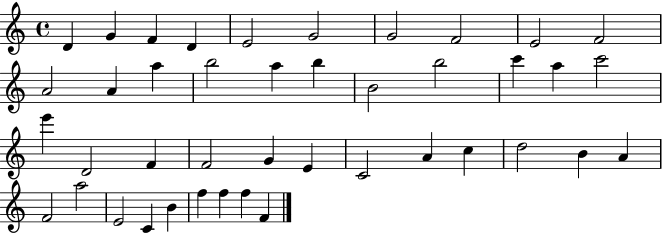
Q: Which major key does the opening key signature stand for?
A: C major